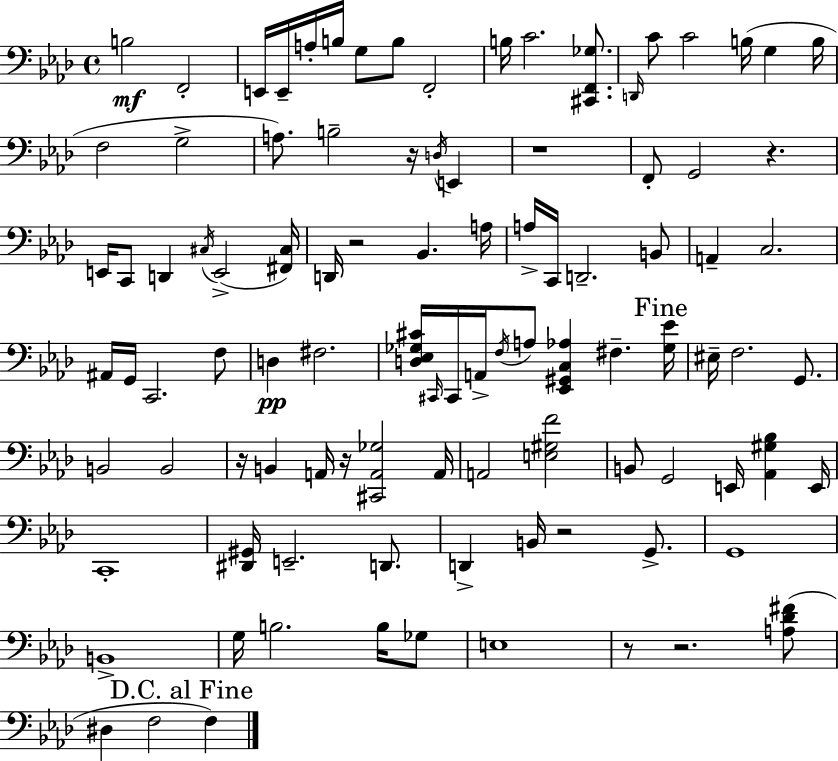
B3/h F2/h E2/s E2/s A3/s B3/s G3/e B3/e F2/h B3/s C4/h. [C#2,F2,Gb3]/e. {D2/s} C4/e C4/h B3/s G3/q B3/s F3/h G3/h A3/e. B3/h R/s {D3/s} E2/q R/w F2/e G2/h R/q. E2/s C2/e D2/q {C#3/s} E2/h [F#2,C#3]/s D2/s R/h Bb2/q. A3/s A3/s C2/s D2/h. B2/e A2/q C3/h. A#2/s G2/s C2/h. F3/e D3/q F#3/h. [D3,Eb3,Gb3,C#4]/s {C#2/s} C#2/s A2/s {F3/s} A3/e [Eb2,G#2,C3,Ab3]/q F#3/q. [Gb3,Eb4]/s E#3/s F3/h. G2/e. B2/h B2/h R/s B2/q A2/s R/s [C#2,A2,Gb3]/h A2/s A2/h [E3,G#3,F4]/h B2/e G2/h E2/s [Ab2,G#3,Bb3]/q E2/s C2/w [D#2,G#2]/s E2/h. D2/e. D2/q B2/s R/h G2/e. G2/w B2/w G3/s B3/h. B3/s Gb3/e E3/w R/e R/h. [A3,Db4,F#4]/e D#3/q F3/h F3/q